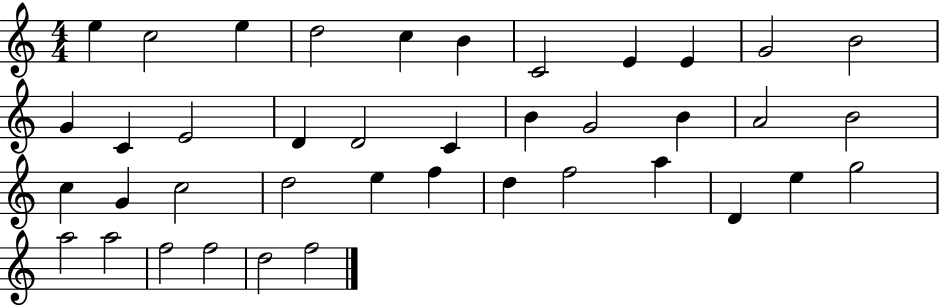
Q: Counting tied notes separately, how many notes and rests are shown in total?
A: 40